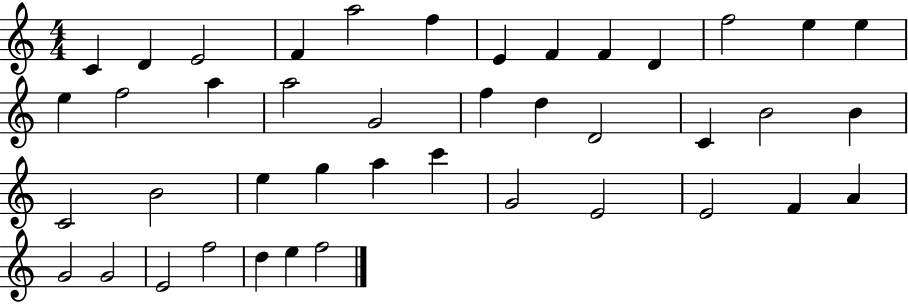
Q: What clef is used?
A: treble